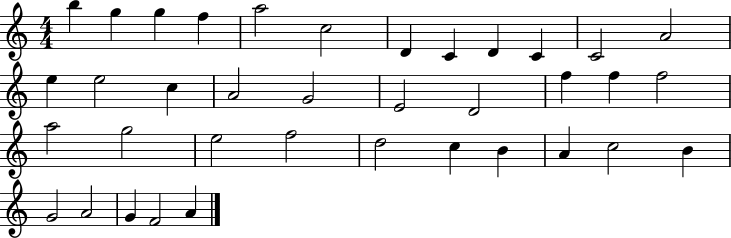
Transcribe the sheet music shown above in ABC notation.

X:1
T:
M:4/4
L:1/8
K:C
b2 g2 g2 f2 | a4 c4 | D2 C2 D2 C2 | C4 A4 |
e2 e4 c2 | A4 G4 | E4 D4 | f2 f2 f4 |
a4 g4 | e4 f4 | d4 c2 B2 | A2 c4 B2 |
G4 A4 | G2 F4 A2 |]